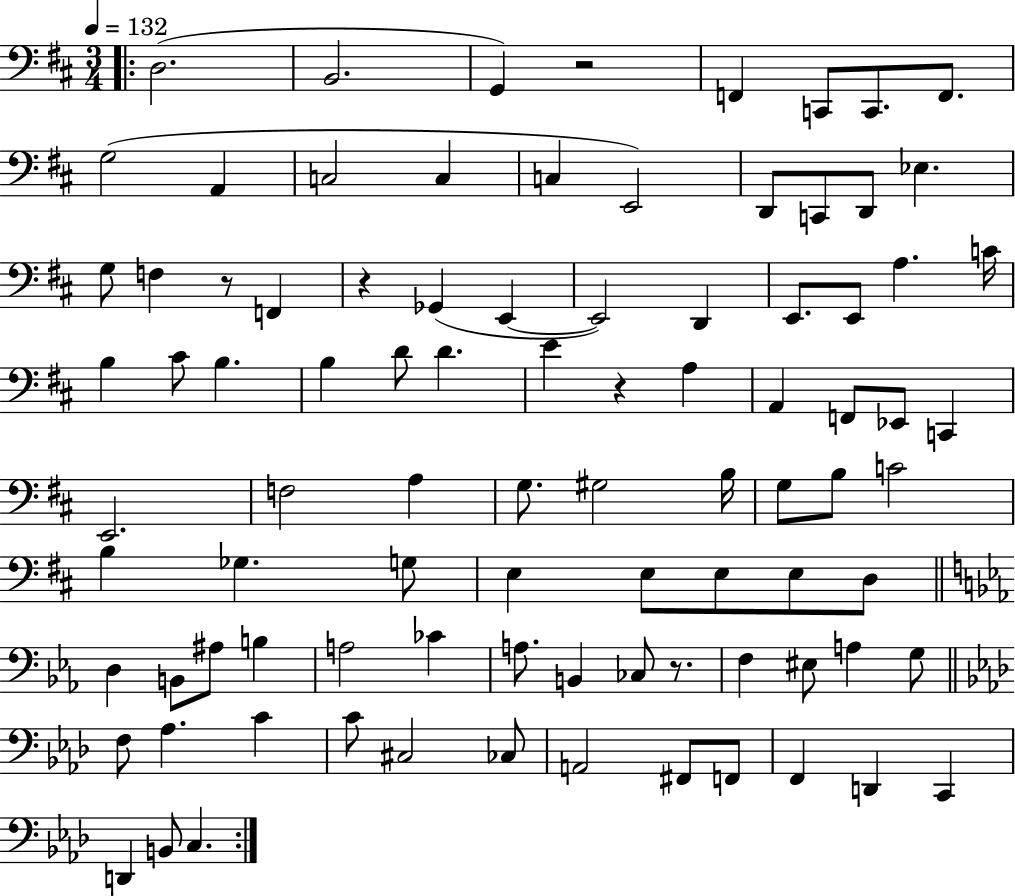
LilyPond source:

{
  \clef bass
  \numericTimeSignature
  \time 3/4
  \key d \major
  \tempo 4 = 132
  \repeat volta 2 { \bar ".|:" d2.( | b,2. | g,4) r2 | f,4 c,8 c,8. f,8. | \break g2( a,4 | c2 c4 | c4 e,2) | d,8 c,8 d,8 ees4. | \break g8 f4 r8 f,4 | r4 ges,4( e,4~ | e,2) d,4 | e,8. e,8 a4. c'16 | \break b4 cis'8 b4. | b4 d'8 d'4. | e'4 r4 a4 | a,4 f,8 ees,8 c,4 | \break e,2. | f2 a4 | g8. gis2 b16 | g8 b8 c'2 | \break b4 ges4. g8 | e4 e8 e8 e8 d8 | \bar "||" \break \key c \minor d4 b,8 ais8 b4 | a2 ces'4 | a8. b,4 ces8 r8. | f4 eis8 a4 g8 | \break \bar "||" \break \key f \minor f8 aes4. c'4 | c'8 cis2 ces8 | a,2 fis,8 f,8 | f,4 d,4 c,4 | \break d,4 b,8 c4. | }
}